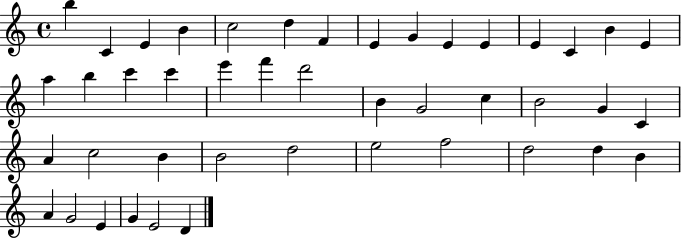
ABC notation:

X:1
T:
M:C
L:1/8
K:C
b2 C2 E2 B2 | c4 d2 F2 | E2 G2 E2 E2 | E2 C2 B2 E2 |
a2 b2 c'2 c'2 | e'2 f'2 d'4 | B2 G4 c2 | B4 G2 C2 |
A2 c4 B2 | B4 d4 | e4 f4 | d4 d2 B2 |
A2 G4 E2 | G2 E4 D2 |]